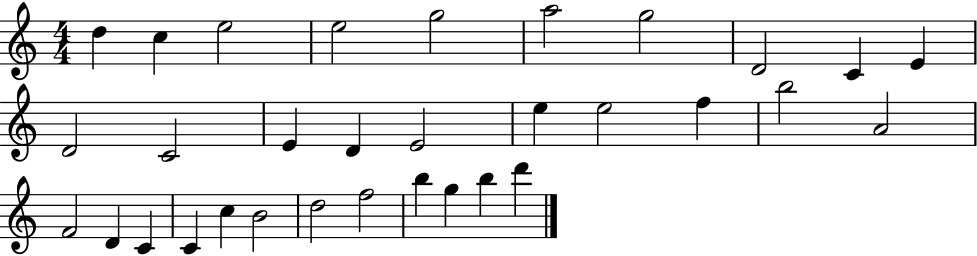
{
  \clef treble
  \numericTimeSignature
  \time 4/4
  \key c \major
  d''4 c''4 e''2 | e''2 g''2 | a''2 g''2 | d'2 c'4 e'4 | \break d'2 c'2 | e'4 d'4 e'2 | e''4 e''2 f''4 | b''2 a'2 | \break f'2 d'4 c'4 | c'4 c''4 b'2 | d''2 f''2 | b''4 g''4 b''4 d'''4 | \break \bar "|."
}